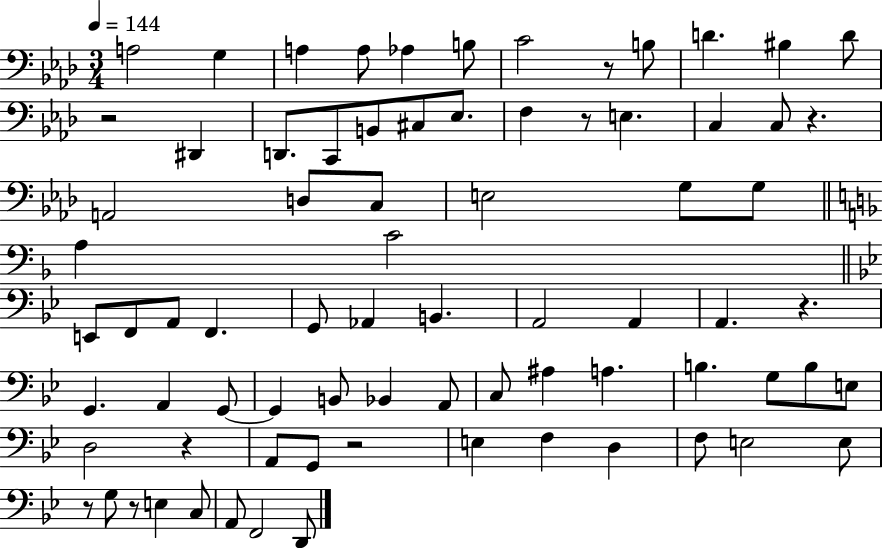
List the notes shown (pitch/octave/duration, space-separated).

A3/h G3/q A3/q A3/e Ab3/q B3/e C4/h R/e B3/e D4/q. B#3/q D4/e R/h D#2/q D2/e. C2/e B2/e C#3/e Eb3/e. F3/q R/e E3/q. C3/q C3/e R/q. A2/h D3/e C3/e E3/h G3/e G3/e A3/q C4/h E2/e F2/e A2/e F2/q. G2/e Ab2/q B2/q. A2/h A2/q A2/q. R/q. G2/q. A2/q G2/e G2/q B2/e Bb2/q A2/e C3/e A#3/q A3/q. B3/q. G3/e B3/e E3/e D3/h R/q A2/e G2/e R/h E3/q F3/q D3/q F3/e E3/h E3/e R/e G3/e R/e E3/q C3/e A2/e F2/h D2/e